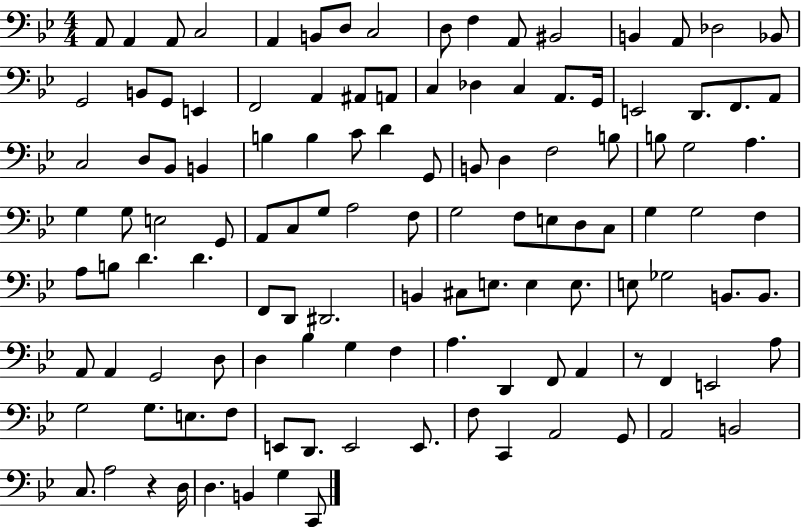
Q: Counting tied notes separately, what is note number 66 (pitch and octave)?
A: F3